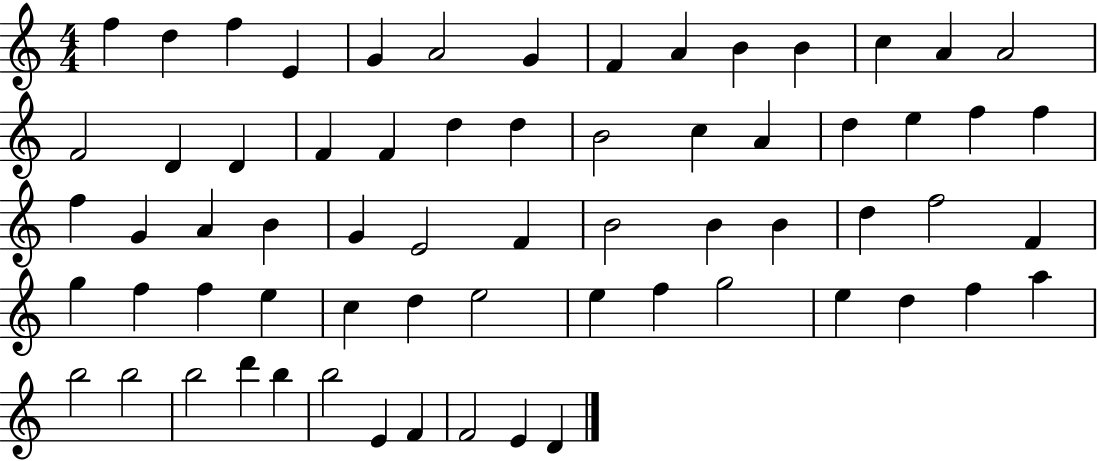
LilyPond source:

{
  \clef treble
  \numericTimeSignature
  \time 4/4
  \key c \major
  f''4 d''4 f''4 e'4 | g'4 a'2 g'4 | f'4 a'4 b'4 b'4 | c''4 a'4 a'2 | \break f'2 d'4 d'4 | f'4 f'4 d''4 d''4 | b'2 c''4 a'4 | d''4 e''4 f''4 f''4 | \break f''4 g'4 a'4 b'4 | g'4 e'2 f'4 | b'2 b'4 b'4 | d''4 f''2 f'4 | \break g''4 f''4 f''4 e''4 | c''4 d''4 e''2 | e''4 f''4 g''2 | e''4 d''4 f''4 a''4 | \break b''2 b''2 | b''2 d'''4 b''4 | b''2 e'4 f'4 | f'2 e'4 d'4 | \break \bar "|."
}